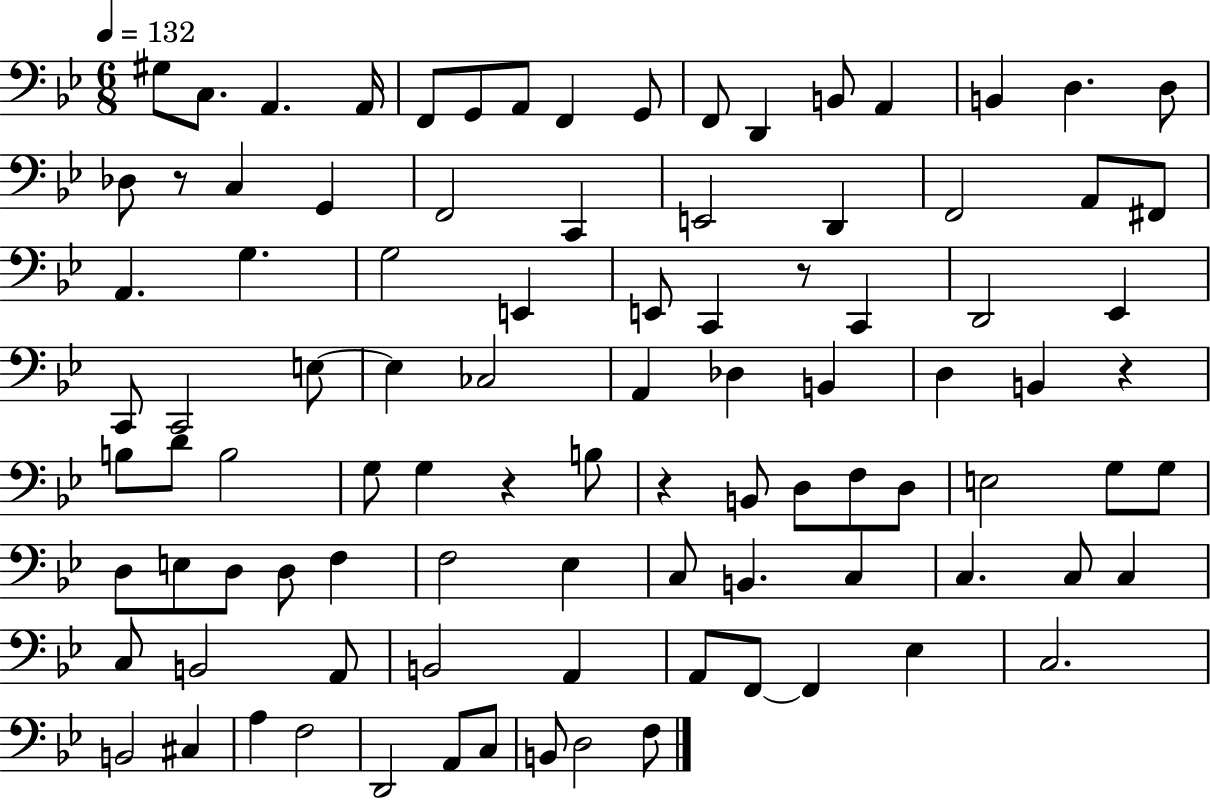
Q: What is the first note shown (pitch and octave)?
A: G#3